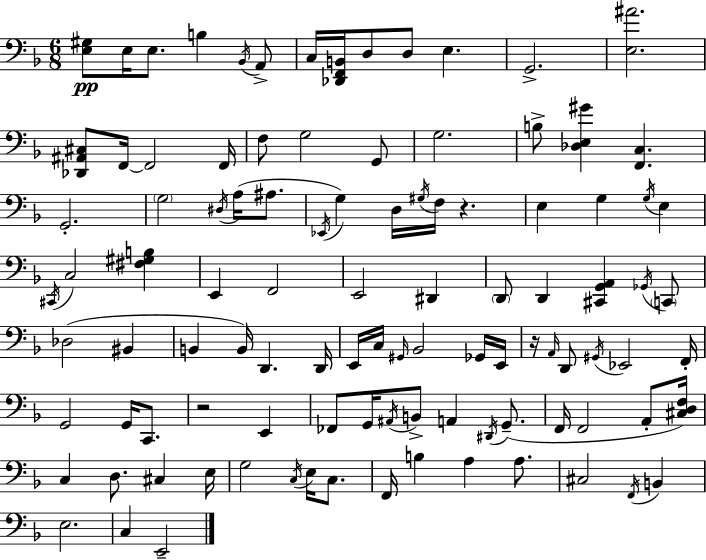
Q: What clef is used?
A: bass